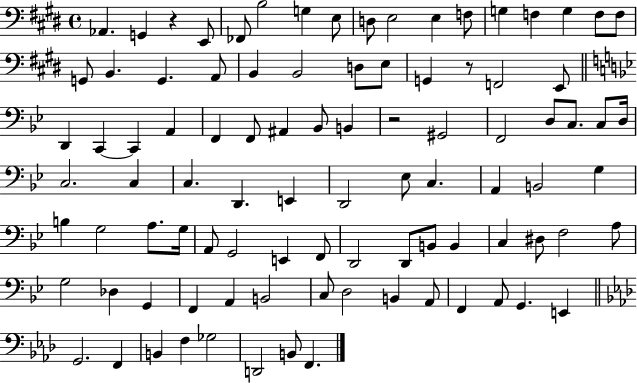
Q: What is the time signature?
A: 4/4